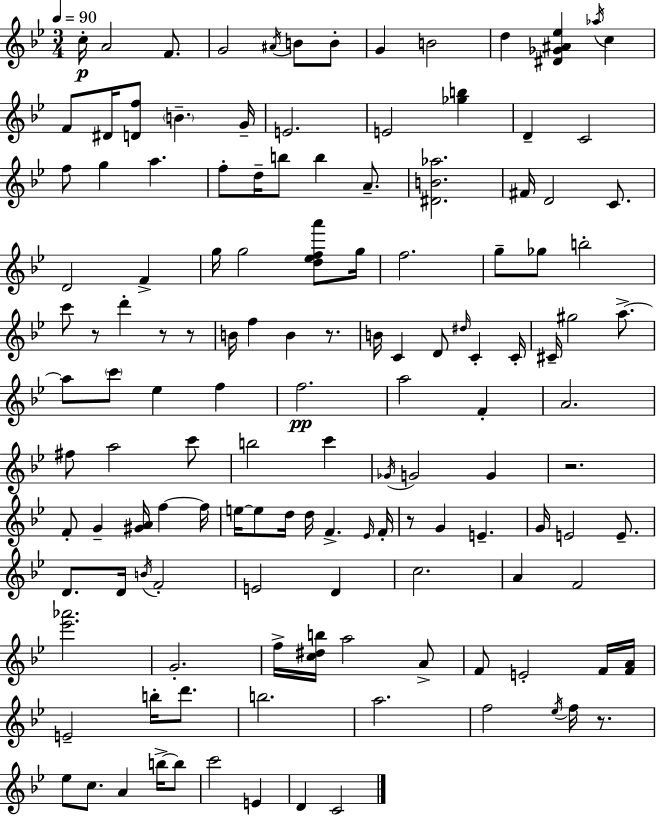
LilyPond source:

{
  \clef treble
  \numericTimeSignature
  \time 3/4
  \key g \minor
  \tempo 4 = 90
  c''16-.\p a'2 f'8. | g'2 \acciaccatura { ais'16 } b'8 b'8-. | g'4 b'2 | d''4 <dis' ges' ais' ees''>4 \acciaccatura { aes''16 } c''4 | \break f'8 dis'16 <d' f''>8 \parenthesize b'4.-- g'16-- | e'2. | e'2 <ges'' b''>4 | d'4-- c'2 | \break f''8 g''4 a''4. | f''8-. d''16-- b''8 b''4 a'8.-- | <dis' b' aes''>2. | fis'16 d'2 c'8. | \break d'2 f'4-> | g''16 g''2 <d'' ees'' f'' a'''>8 g''16 | f''2. | g''8-- ges''8 b''2-. | \break c'''8 r8 d'''4-. r8 r8 | b'16 f''4 b'4 r8. | b'16 c'4 d'8 \grace { dis''16 } c'4-. c'16-. | cis'16-- gis''2 a''8.->~ | \break a''8 \parenthesize c'''8 ees''4 f''4 | f''2.\pp | a''2 f'4-. | a'2. | \break fis''8 a''2 c'''8 | b''2 c'''4 | \acciaccatura { ges'16 } g'2 g'4 | r2. | \break f'8-. g'4-- <gis' a'>16 f''4~ f''16 | e''16~ e''8 d''16 d''16 f'4.-> \grace { ees'16 } f'16-. | r8 g'4 e'4.-- | g'16 e'2 e'8.-- | \break d'8. d'16 \acciaccatura { b'16 } f'2-. | e'2 d'4 | c''2. | a'4 f'2 | \break <ees''' aes'''>2. | g'2.-. | f''16-> <c'' dis'' b''>16 a''2 a'8-> | f'8 e'2-. f'16 <f' a'>16 | \break e'2-- b''16-. d'''8. | b''2. | a''2. | f''2 \acciaccatura { ees''16 } f''16 r8. | \break ees''8 c''8. a'4 b''16->~ b''8 | c'''2 e'4 | d'4 c'2 | \bar "|."
}